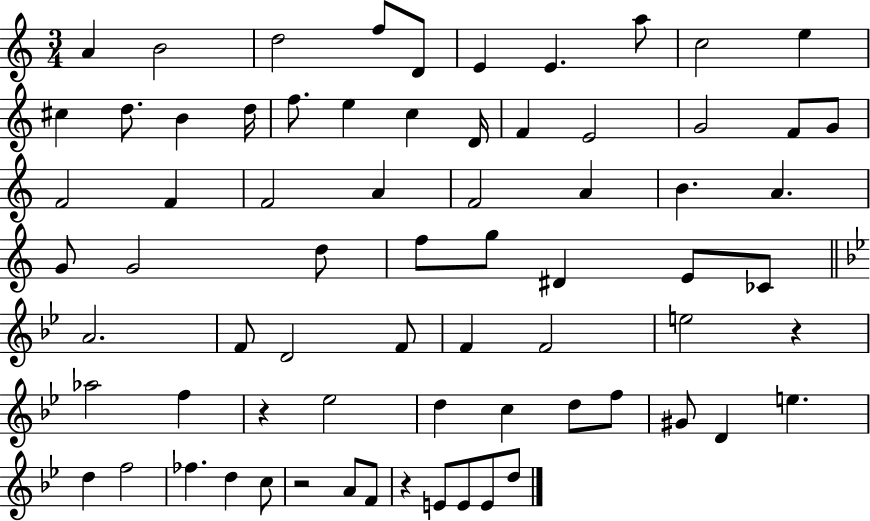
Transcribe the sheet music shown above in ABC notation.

X:1
T:
M:3/4
L:1/8
K:C
A2 B4 | d4 f D | E2 E3 a | c4 e2 |
^c2 d3/2 B2 d/2 | f3/2 e2 c2 D/2 | F2 E4 | G4 F G |
F4 F2 | F4 A2 | F4 A2 | B3 A3 |
G G4 d | f g ^D2 E _C ||
K:Bb
A6 | F D4 F | F2 F4 | =e4 z2 |
_a4 f2 | z2 e4 | d2 c2 d f | ^G D2 =e3 |
d2 f4 | _f3 d2 c | z4 A F | z2 =E =E =E d |]